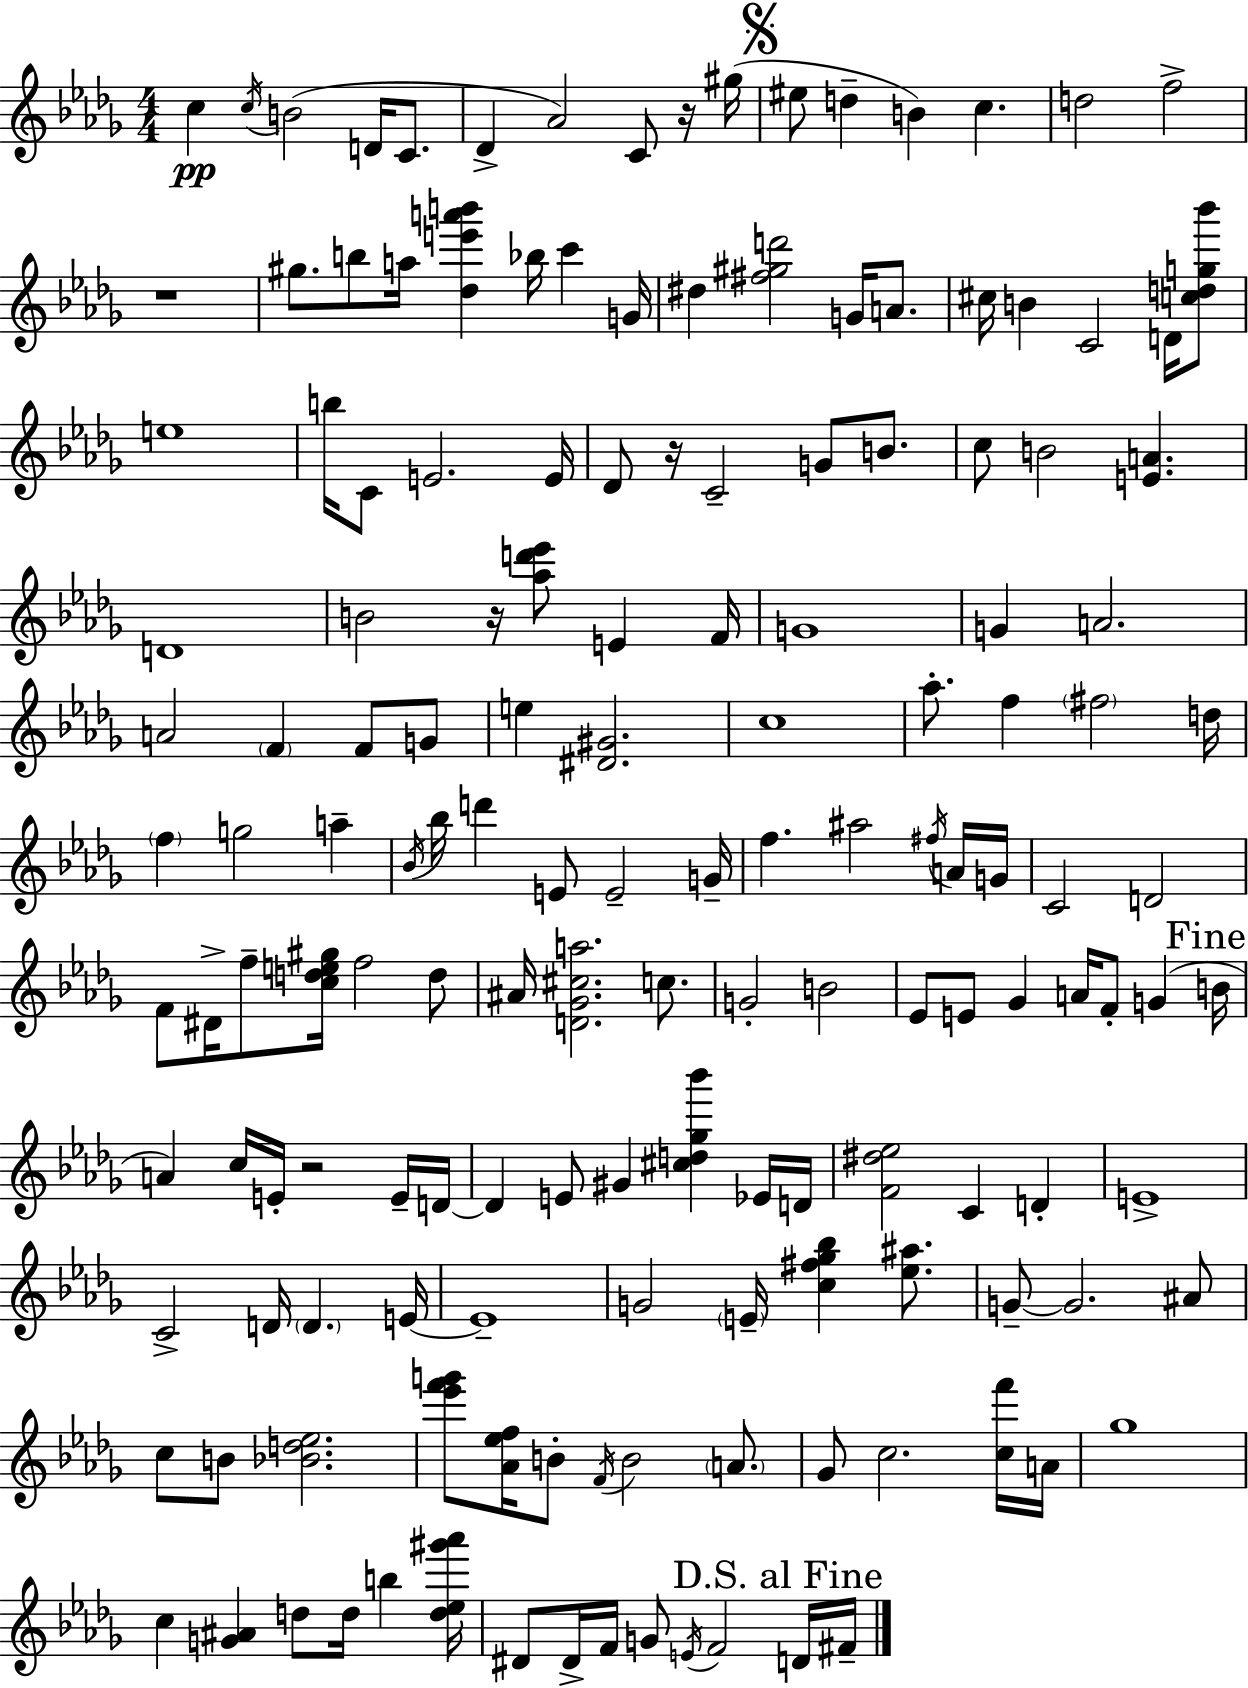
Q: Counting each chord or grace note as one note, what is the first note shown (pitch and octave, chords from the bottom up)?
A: C5